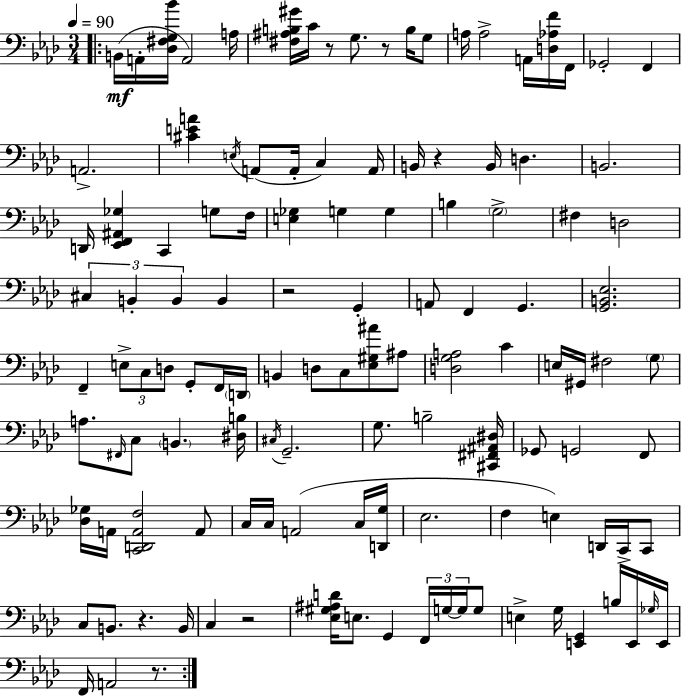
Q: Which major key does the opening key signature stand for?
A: Ab major